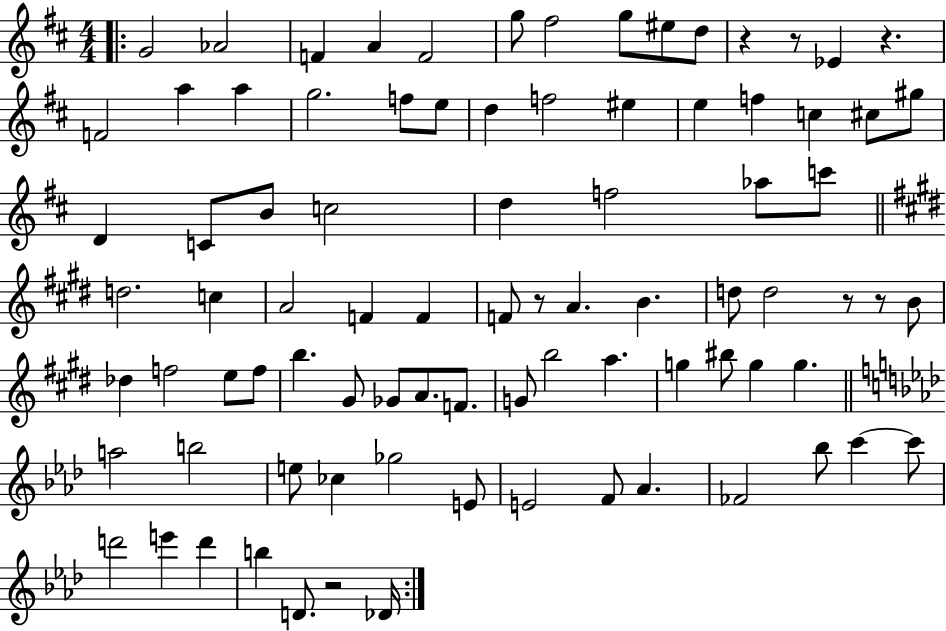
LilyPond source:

{
  \clef treble
  \numericTimeSignature
  \time 4/4
  \key d \major
  \repeat volta 2 { \bar ".|:" g'2 aes'2 | f'4 a'4 f'2 | g''8 fis''2 g''8 eis''8 d''8 | r4 r8 ees'4 r4. | \break f'2 a''4 a''4 | g''2. f''8 e''8 | d''4 f''2 eis''4 | e''4 f''4 c''4 cis''8 gis''8 | \break d'4 c'8 b'8 c''2 | d''4 f''2 aes''8 c'''8 | \bar "||" \break \key e \major d''2. c''4 | a'2 f'4 f'4 | f'8 r8 a'4. b'4. | d''8 d''2 r8 r8 b'8 | \break des''4 f''2 e''8 f''8 | b''4. gis'8 ges'8 a'8. f'8. | g'8 b''2 a''4. | g''4 bis''8 g''4 g''4. | \break \bar "||" \break \key f \minor a''2 b''2 | e''8 ces''4 ges''2 e'8 | e'2 f'8 aes'4. | fes'2 bes''8 c'''4~ c'''8 | \break d'''2 e'''4 d'''4 | b''4 d'8. r2 des'16 | }
}